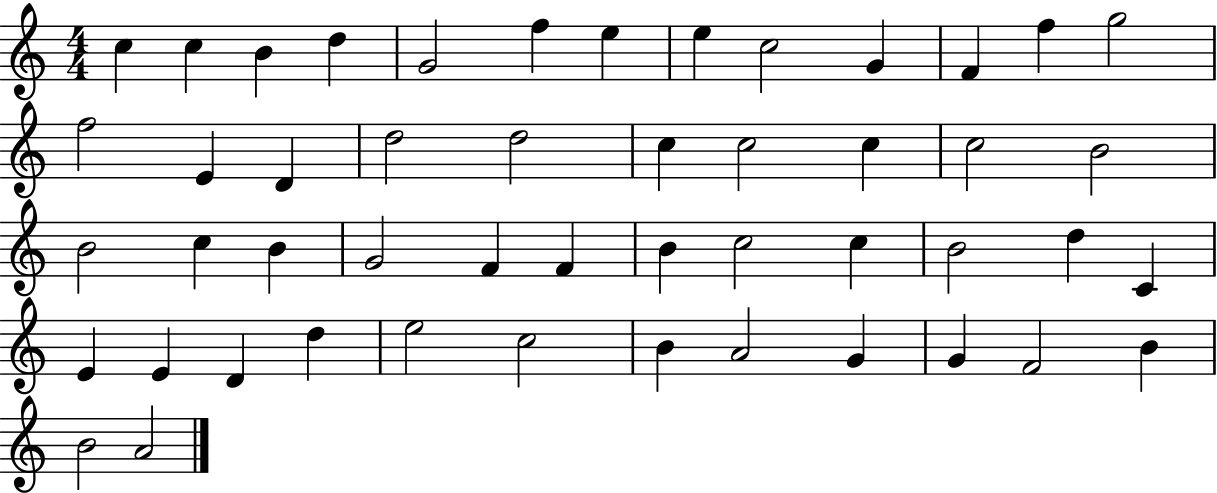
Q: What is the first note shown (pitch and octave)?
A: C5